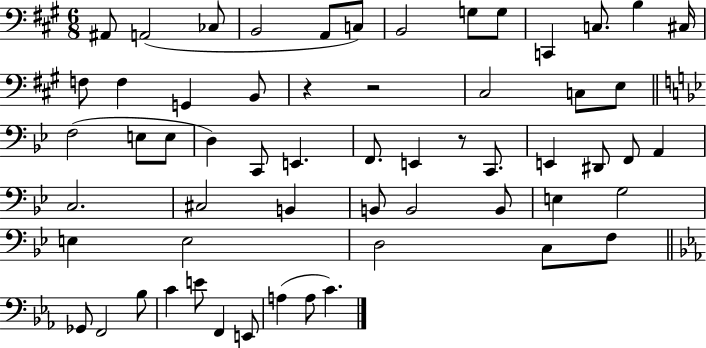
{
  \clef bass
  \numericTimeSignature
  \time 6/8
  \key a \major
  ais,8 a,2( ces8 | b,2 a,8 c8) | b,2 g8 g8 | c,4 c8. b4 cis16 | \break f8 f4 g,4 b,8 | r4 r2 | cis2 c8 e8 | \bar "||" \break \key g \minor f2( e8 e8 | d4) c,8 e,4. | f,8. e,4 r8 c,8. | e,4 dis,8 f,8 a,4 | \break c2. | cis2 b,4 | b,8 b,2 b,8 | e4 g2 | \break e4 e2 | d2 c8 f8 | \bar "||" \break \key c \minor ges,8 f,2 bes8 | c'4 e'8 f,4 e,8 | a4( a8 c'4.) | \bar "|."
}